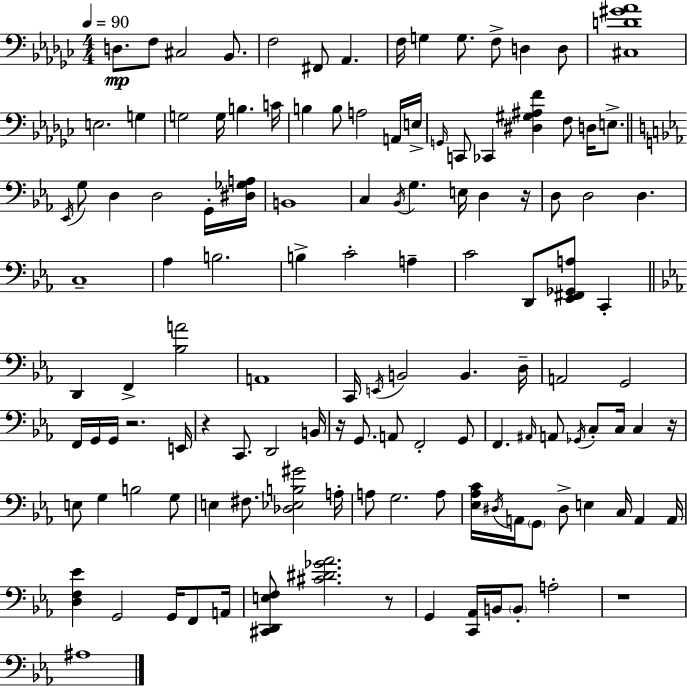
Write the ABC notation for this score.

X:1
T:
M:4/4
L:1/8
Q:1/4=90
K:Ebm clef=bass
!mp!=D,3/2 F, ^C,4 B,,3/2 | F,4 ^F,, A,,3 | F,/2 =G,2 =G,3/2 !accent!F, =D,2 =D, | [^C,=D^GA]8 |
=E,6 =G,2 | =G,4 =G,/2 =B,3 =C/2 | =B,2 =B, =A,4 =A,,/2 !accent!=E,/2 | {=G,,/2} =C,, _C,,2 [^D,^G,^A,F]2 F, =D,/2 !accent!=E,3/2 ||
K:Eb clef=bass
{/E,,/2} G, D,2 D,4 .G,,/2 [^D,_G,=A,]/2 | =B,,8 | C,2 {/B,,/2} G,3 =E,/2 D,2 z/2 | D, D,4 D,3 |
!tenuto!C,8 | A,2 =B,6 | !accent!=B,2 .C4 !tenuto!=A,2 | C4 D,, [E,,^F,,_G,,=A,] .C,,2 ||
K:Eb clef=bass
D,,2 !accent!F,,2 [B,=A]4 | =A,,8 | C,,/2 {/=E,,/2} =B,,4 =B,,3 !tenuto!D,/2 | =A,,4 G,,4 |
F,,/2 G,,/2 G,,/2 z6 =E,,/2 | z2 C,,3/2 D,,4 =B,,/2 | z/2 G,,3/2 =A,, .F,,4 G,, | F,,3 {^A,,/2} =A,, {/_G,,/2} .C, C,/2 C,2 z/2 |
=E, G,2 =B,4 G, | =E,2 ^F,3/2 [_D,_E,=B,^G]4 .=A,/2 | =A, G,6 =A, | [E,A,C]/2 {/^D,/2} =A,,/2 G,, !accent!^D, =E,2 C,/2 =A,,2 =A,,/2 |
[D,F,E]2 G,,4 G,,/2 F,, =A,,/2 | [^C,,D,,=E,F,] [^C^D_GA]6 z | G,,2 [C,,A,,]/2 =B,,/2 .=B,, .=A,4 | z8 |
^A,8 |]